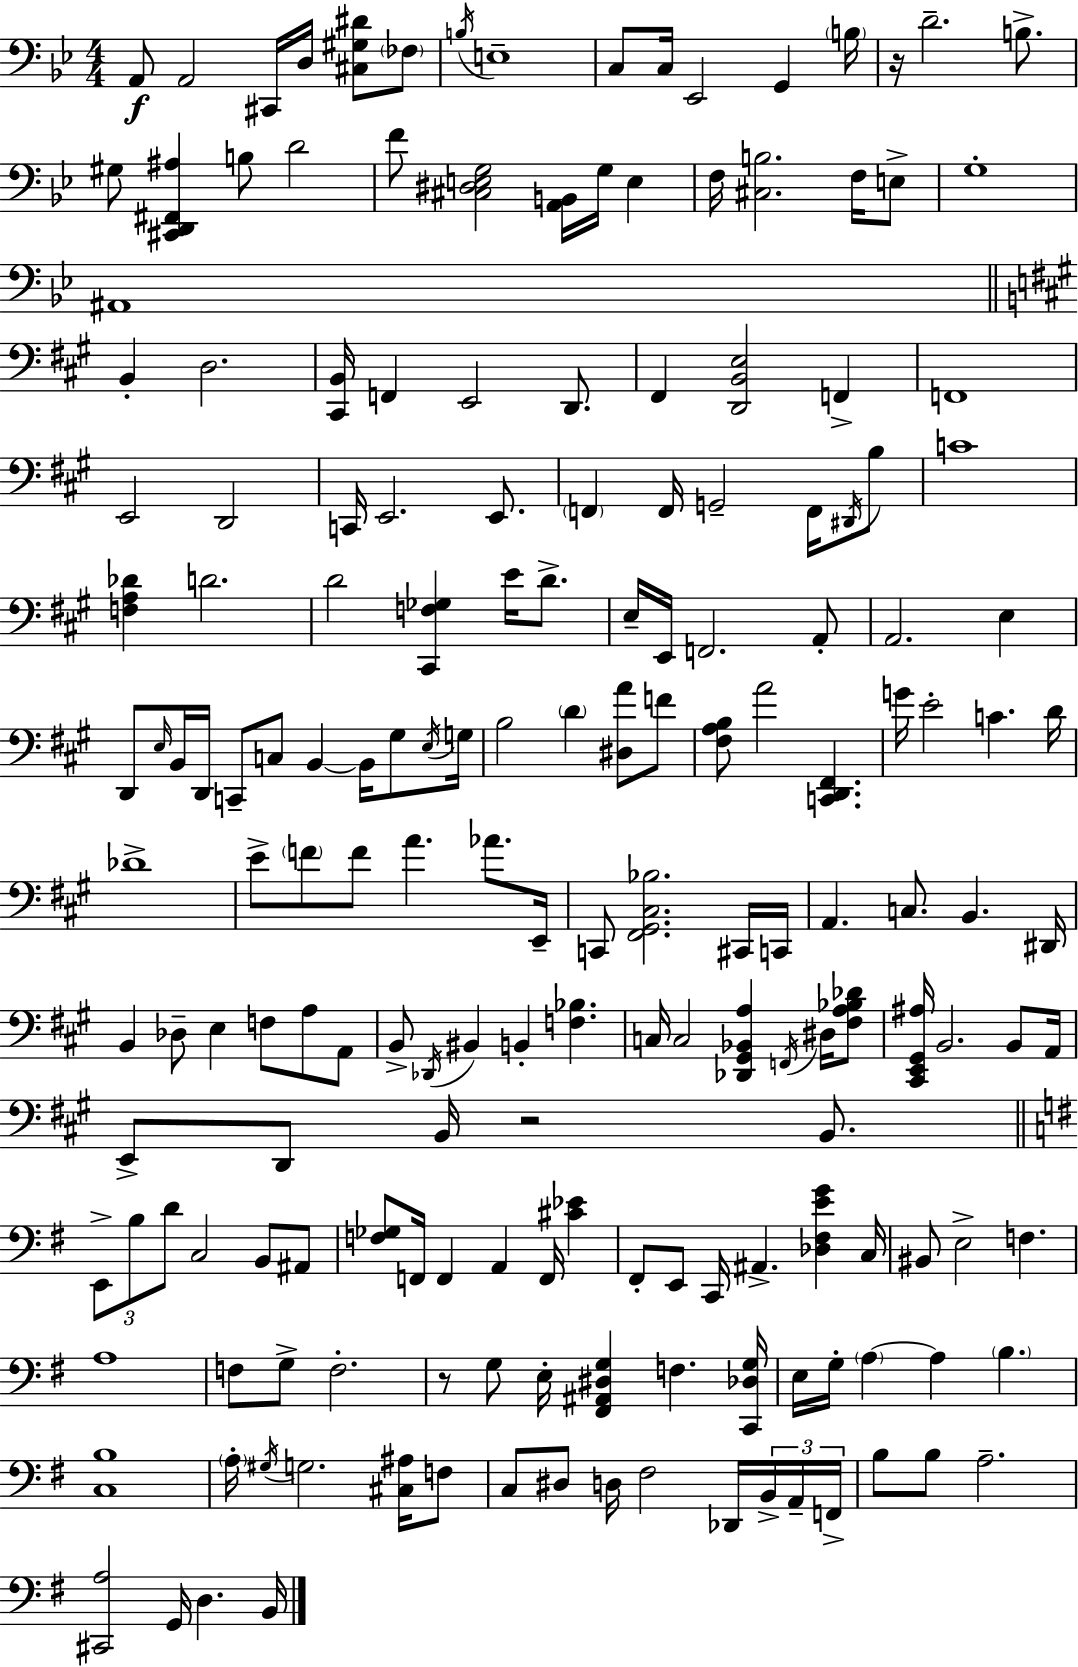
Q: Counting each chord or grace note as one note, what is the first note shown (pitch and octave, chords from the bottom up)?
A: A2